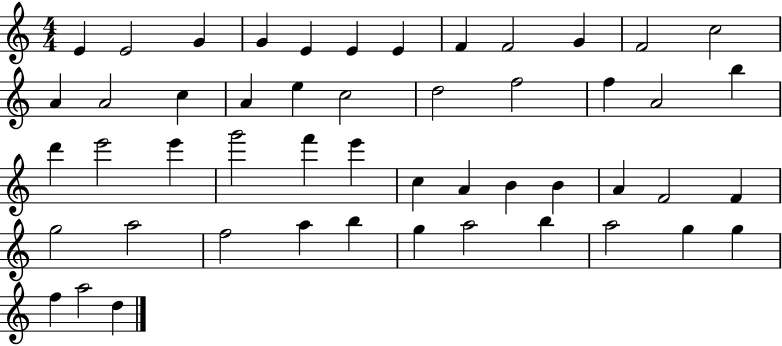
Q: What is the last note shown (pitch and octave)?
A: D5